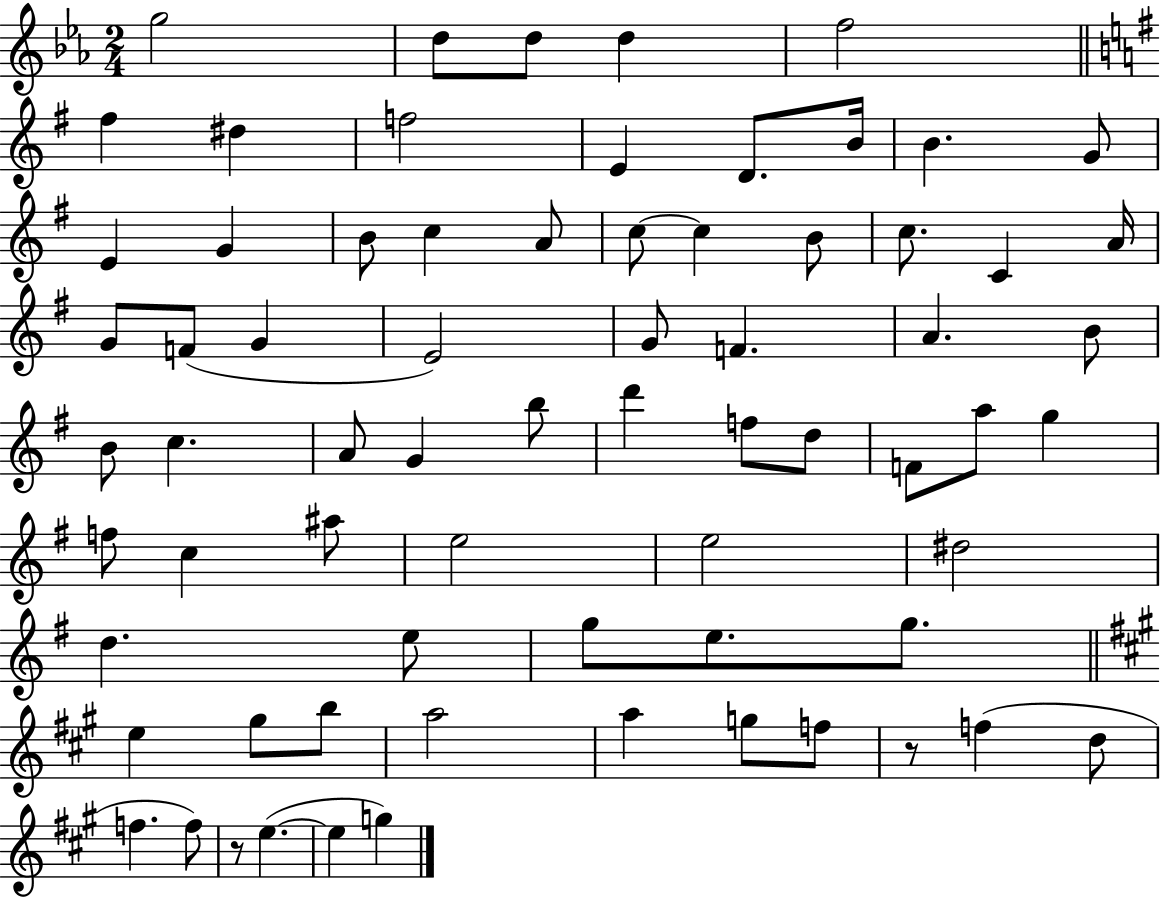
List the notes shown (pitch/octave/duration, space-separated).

G5/h D5/e D5/e D5/q F5/h F#5/q D#5/q F5/h E4/q D4/e. B4/s B4/q. G4/e E4/q G4/q B4/e C5/q A4/e C5/e C5/q B4/e C5/e. C4/q A4/s G4/e F4/e G4/q E4/h G4/e F4/q. A4/q. B4/e B4/e C5/q. A4/e G4/q B5/e D6/q F5/e D5/e F4/e A5/e G5/q F5/e C5/q A#5/e E5/h E5/h D#5/h D5/q. E5/e G5/e E5/e. G5/e. E5/q G#5/e B5/e A5/h A5/q G5/e F5/e R/e F5/q D5/e F5/q. F5/e R/e E5/q. E5/q G5/q